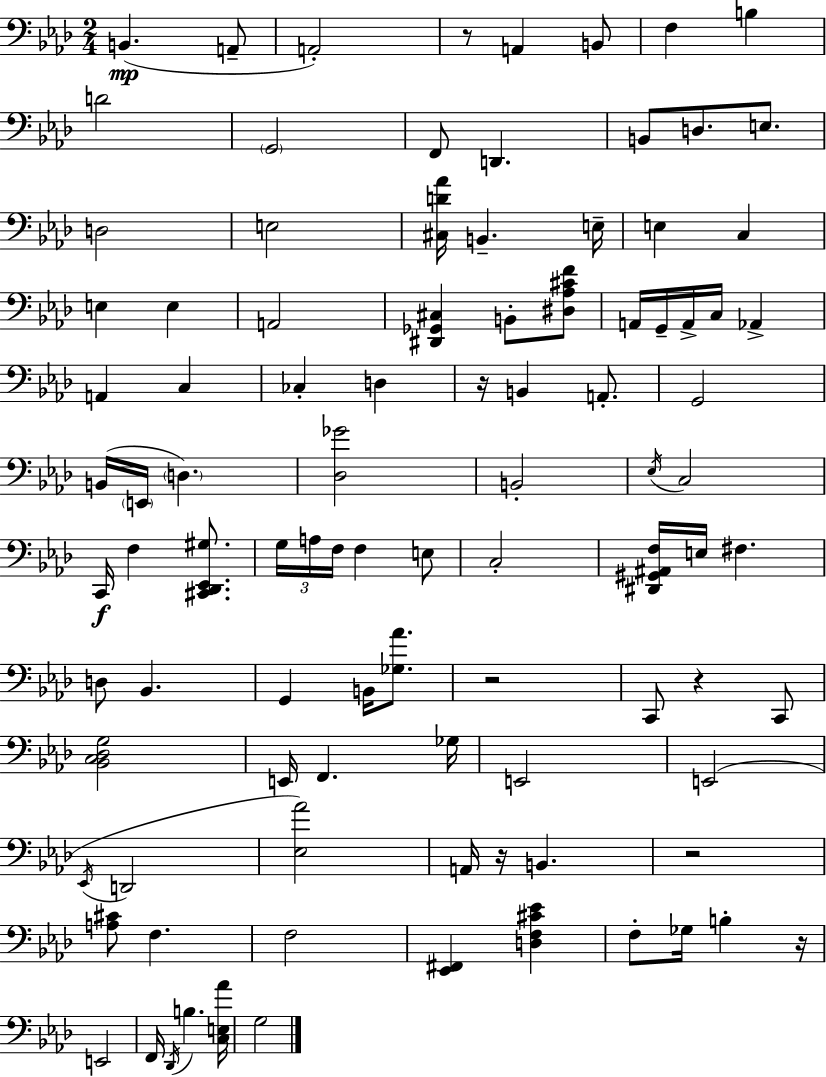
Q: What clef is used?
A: bass